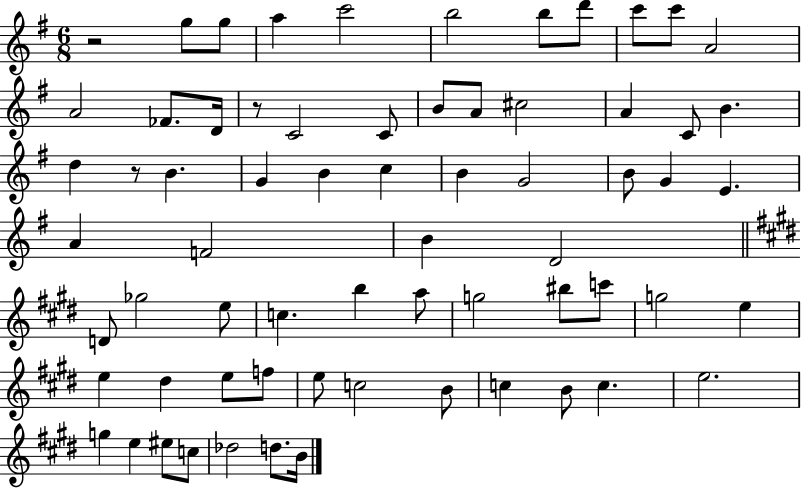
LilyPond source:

{
  \clef treble
  \numericTimeSignature
  \time 6/8
  \key g \major
  r2 g''8 g''8 | a''4 c'''2 | b''2 b''8 d'''8 | c'''8 c'''8 a'2 | \break a'2 fes'8. d'16 | r8 c'2 c'8 | b'8 a'8 cis''2 | a'4 c'8 b'4. | \break d''4 r8 b'4. | g'4 b'4 c''4 | b'4 g'2 | b'8 g'4 e'4. | \break a'4 f'2 | b'4 d'2 | \bar "||" \break \key e \major d'8 ges''2 e''8 | c''4. b''4 a''8 | g''2 bis''8 c'''8 | g''2 e''4 | \break e''4 dis''4 e''8 f''8 | e''8 c''2 b'8 | c''4 b'8 c''4. | e''2. | \break g''4 e''4 eis''8 c''8 | des''2 d''8. b'16 | \bar "|."
}